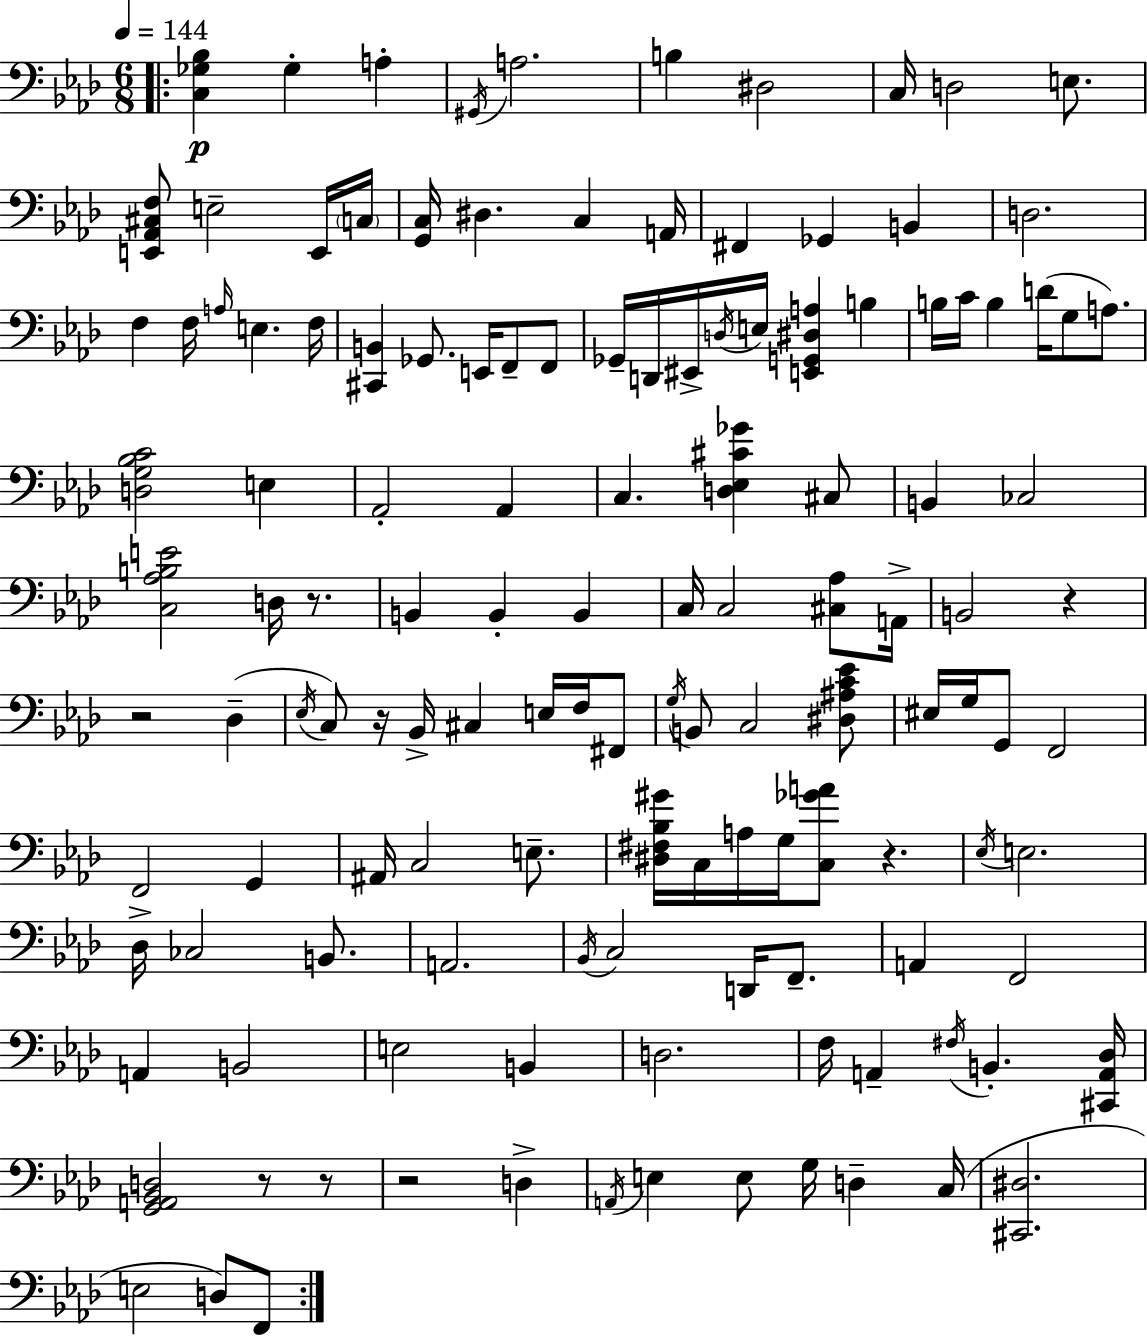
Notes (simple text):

[C3,Gb3,Bb3]/q Gb3/q A3/q {G#2/s} A3/h. B3/q D#3/h C3/s D3/h E3/e. [E2,Ab2,C#3,F3]/e E3/h E2/s C3/s [G2,C3]/s D#3/q. C3/q A2/s F#2/q Gb2/q B2/q D3/h. F3/q F3/s {A3/s} E3/q. F3/s [C#2,B2]/q Gb2/e. E2/s F2/e F2/e Gb2/s D2/s E#2/s {D3/s} E3/s [E2,G2,D#3,A3]/q B3/q B3/s C4/s B3/q D4/s G3/e A3/e. [D3,G3,Bb3,C4]/h E3/q Ab2/h Ab2/q C3/q. [D3,Eb3,C#4,Gb4]/q C#3/e B2/q Cb3/h [C3,Ab3,B3,E4]/h D3/s R/e. B2/q B2/q B2/q C3/s C3/h [C#3,Ab3]/e A2/s B2/h R/q R/h Db3/q {Eb3/s} C3/e R/s Bb2/s C#3/q E3/s F3/s F#2/e {G3/s} B2/e C3/h [D#3,A#3,C4,Eb4]/e E#3/s G3/s G2/e F2/h F2/h G2/q A#2/s C3/h E3/e. [D#3,F#3,Bb3,G#4]/s C3/s A3/s G3/s [C3,Gb4,A4]/e R/q. {Eb3/s} E3/h. Db3/s Cb3/h B2/e. A2/h. {Bb2/s} C3/h D2/s F2/e. A2/q F2/h A2/q B2/h E3/h B2/q D3/h. F3/s A2/q {F#3/s} B2/q. [C#2,A2,Db3]/s [G2,A2,Bb2,D3]/h R/e R/e R/h D3/q {A2/s} E3/q E3/e G3/s D3/q C3/s [C#2,D#3]/h. E3/h D3/e F2/e